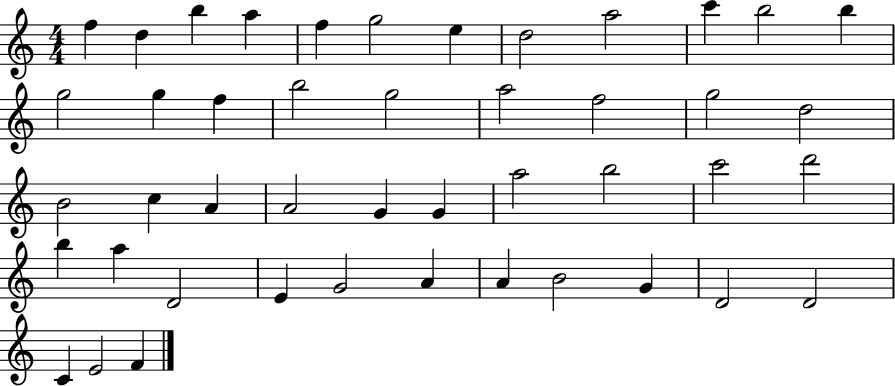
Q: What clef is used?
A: treble